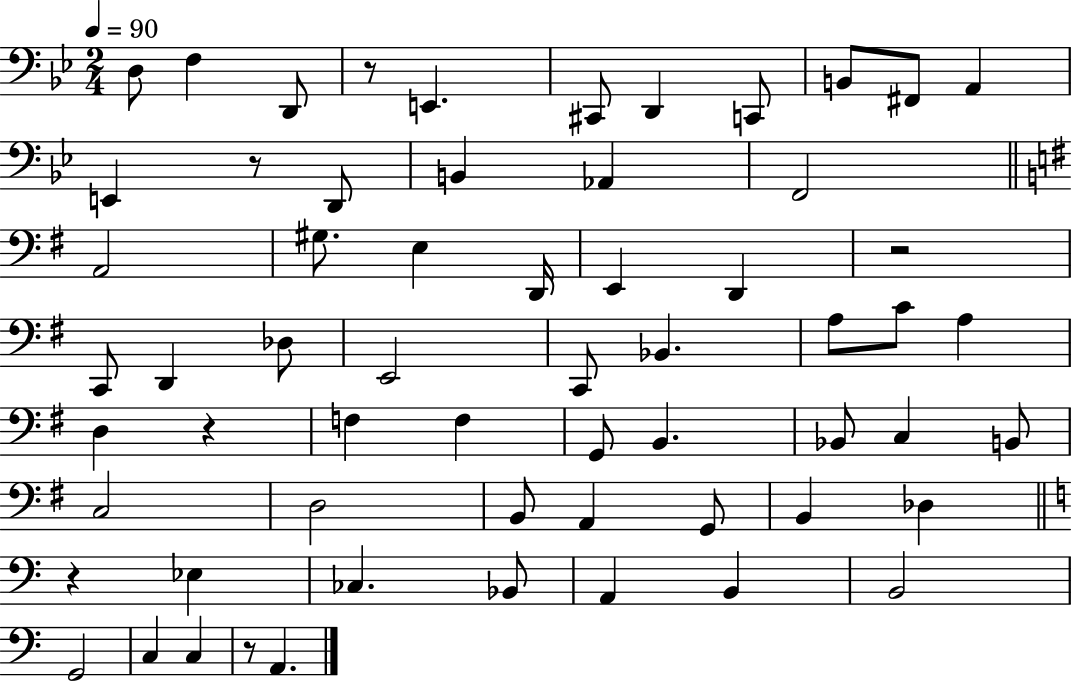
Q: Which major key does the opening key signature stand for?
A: Bb major